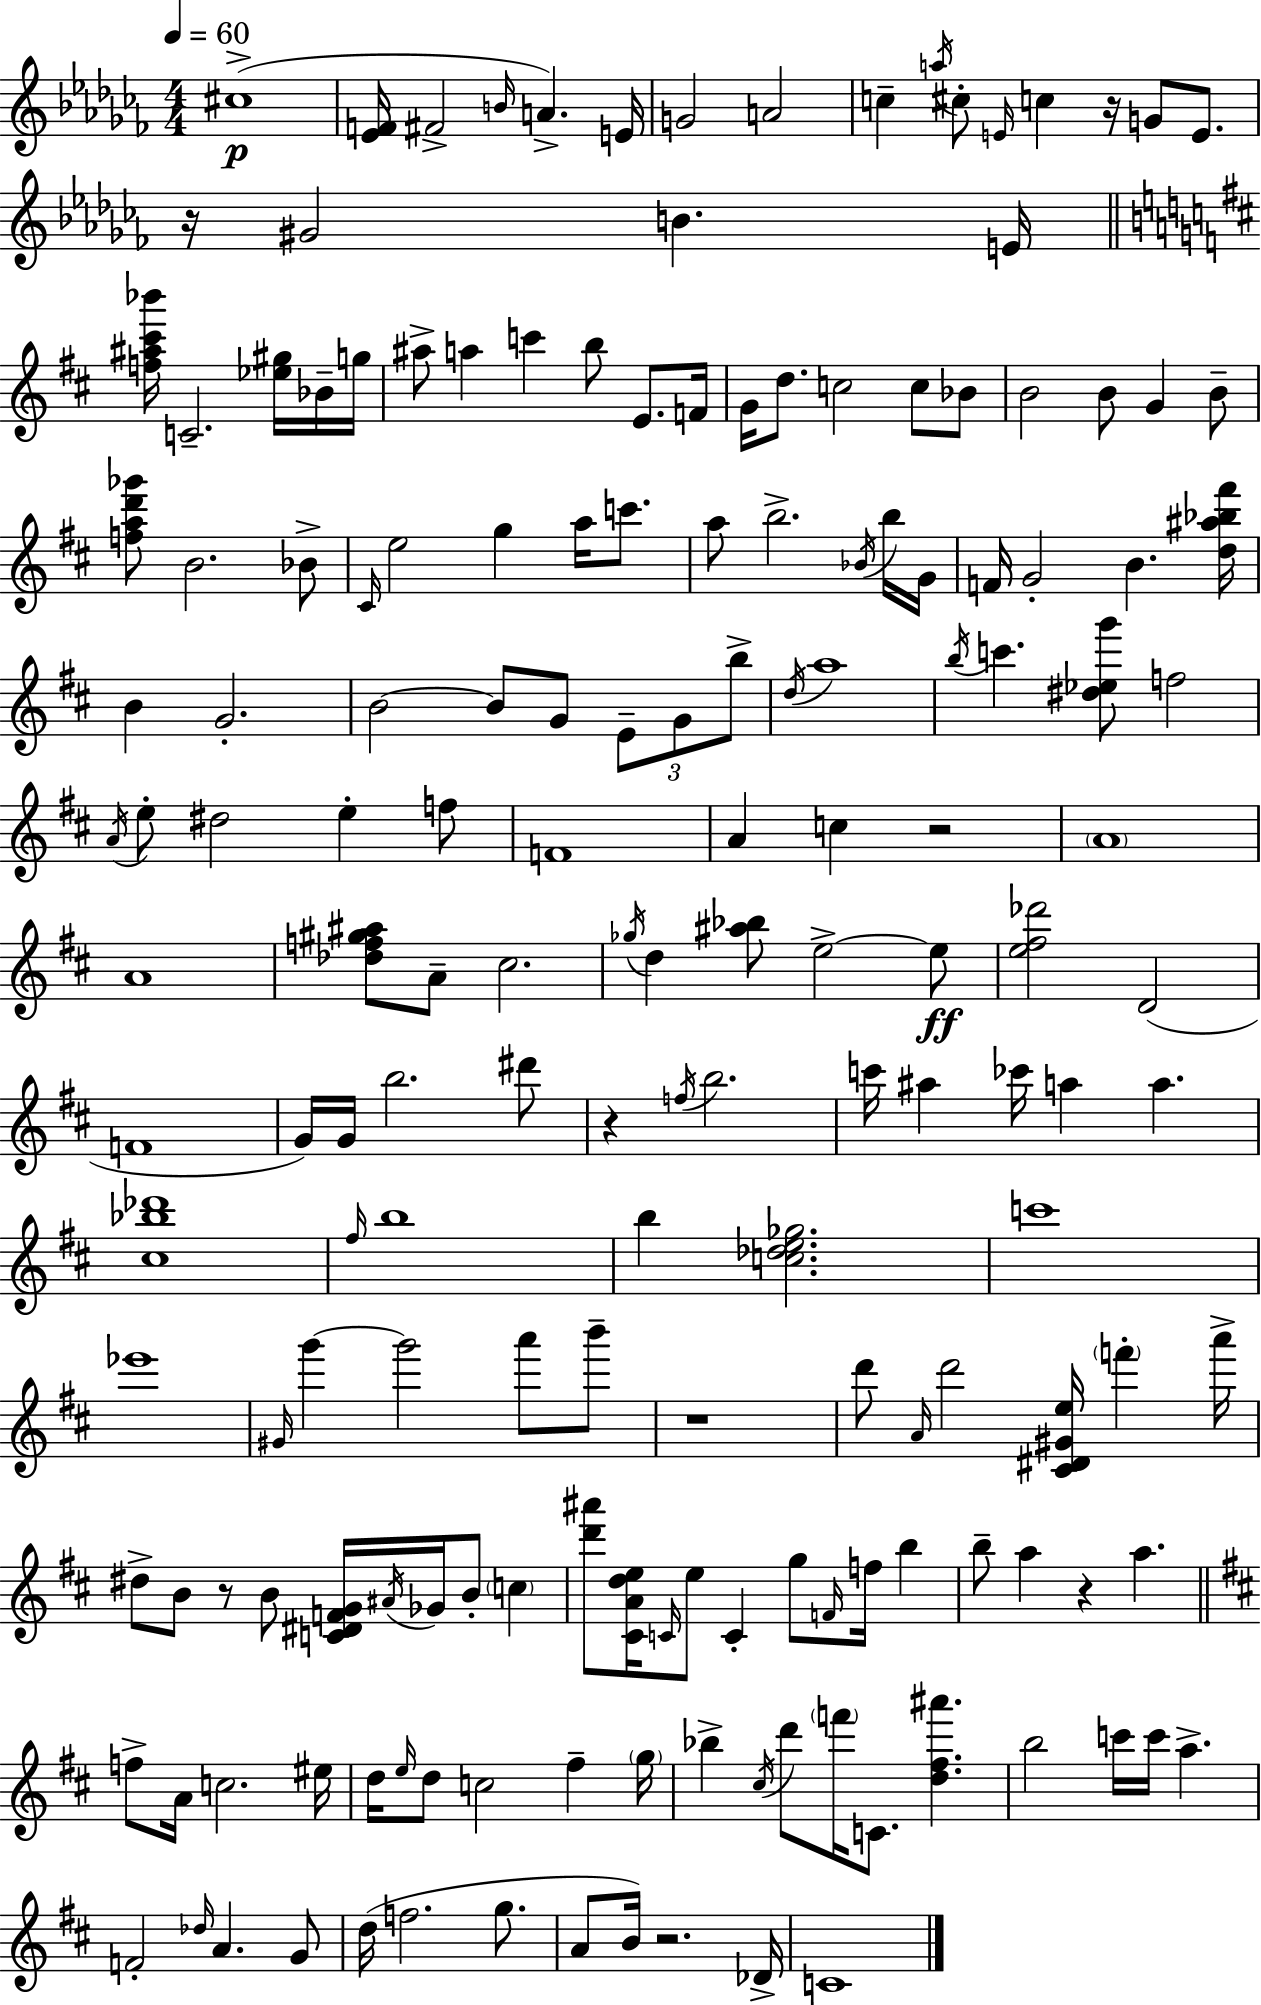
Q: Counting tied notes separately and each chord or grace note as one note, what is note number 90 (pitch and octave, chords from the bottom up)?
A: F4